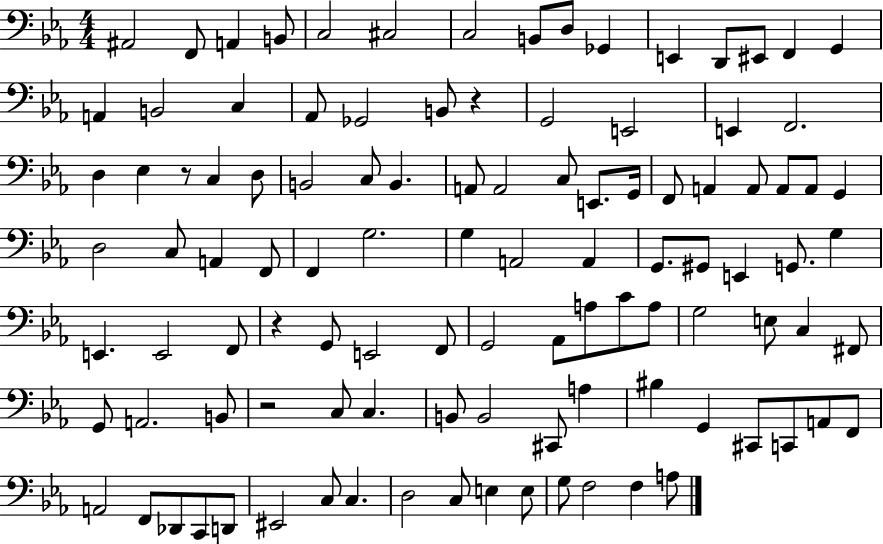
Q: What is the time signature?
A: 4/4